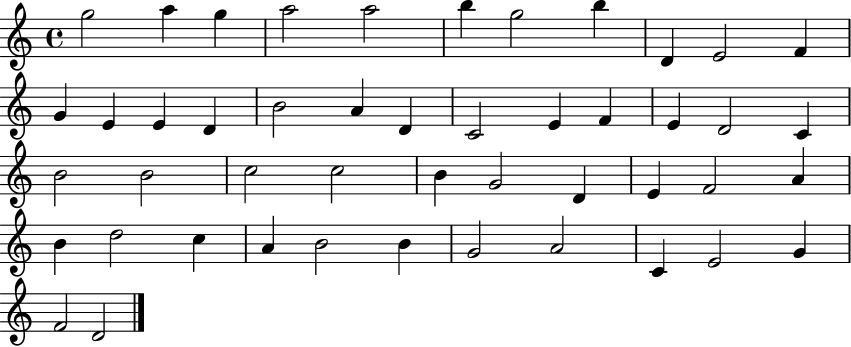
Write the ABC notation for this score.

X:1
T:
M:C
L:1/8
K:C
g4 a2 g2 | a4 a4 | b2 g4 b2 | D2 E4 F2 |
G2 E2 E2 D2 | B4 A2 D2 | C4 E2 F2 | E2 D4 C2 |
B4 B4 | c4 c4 | B2 G4 D2 | E2 F4 A2 |
B2 d4 c2 | A2 B4 B2 | G4 A4 | C2 E4 G2 |
F4 D4 |]